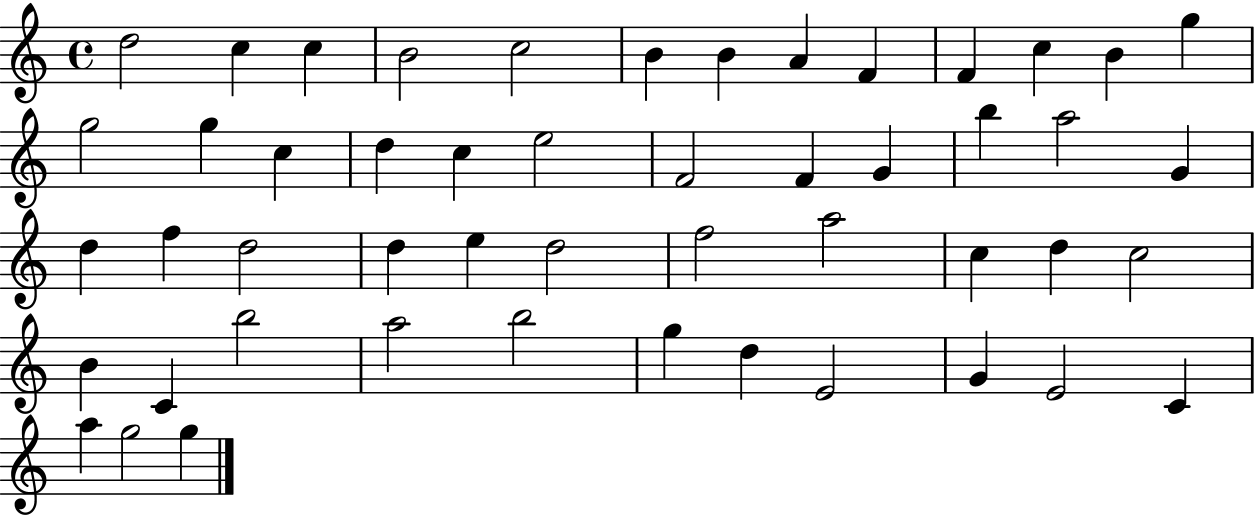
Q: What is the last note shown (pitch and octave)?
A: G5